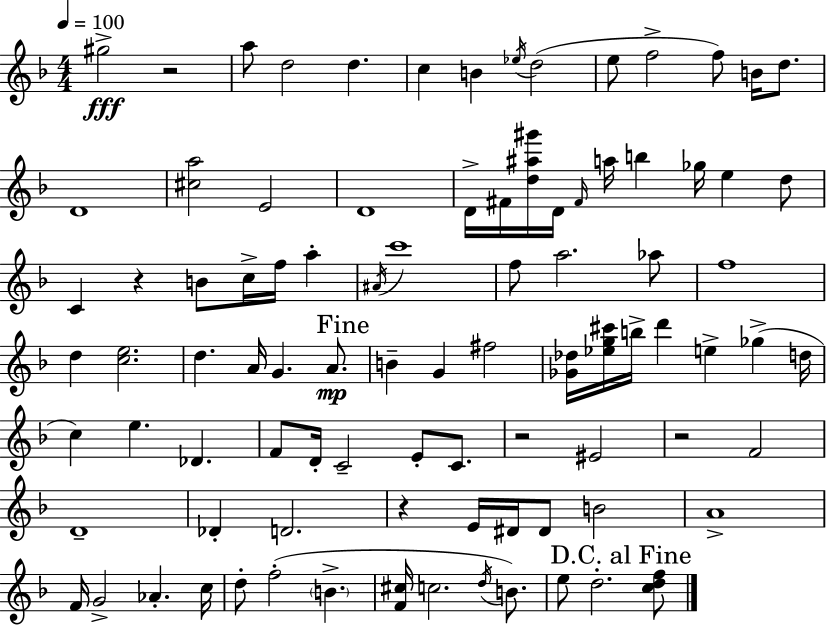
{
  \clef treble
  \numericTimeSignature
  \time 4/4
  \key f \major
  \tempo 4 = 100
  gis''2->\fff r2 | a''8 d''2 d''4. | c''4 b'4 \acciaccatura { ees''16 }( d''2 | e''8 f''2-> f''8) b'16 d''8. | \break d'1 | <cis'' a''>2 e'2 | d'1 | d'16-> fis'16 <d'' ais'' gis'''>16 d'16 \grace { fis'16 } a''16 b''4 ges''16 e''4 d''8 | \break c'4 r4 b'8 c''16-> f''16 a''4-. | \acciaccatura { ais'16 } c'''1 | f''8 a''2. aes''8 | f''1 | \break d''4 <c'' e''>2. | d''4. a'16 g'4. a'8.\mp | \once \override Score.RehearsalMark.break-visibility = #begin-of-line-invisible \once \override Score.RehearsalMark.self-alignment-X = #RIGHT \mark "Fine" b'4-- g'4 fis''2 | <ges' des''>16 <ees'' g'' cis'''>16 b''16-> d'''4 e''4-> ges''4->( d''16 | \break c''4) e''4. des'4. | f'8 d'16-. c'2-- e'8-. c'8. | r2 eis'2 | r2 f'2 | \break d'1-- | des'4-. d'2. | r4 e'16 dis'16 dis'8 b'2 | a'1-> | \break f'16 g'2-> aes'4.-. c''16 | d''8-. f''2-.( \parenthesize b'4.-> | <f' cis''>16 c''2. \acciaccatura { d''16 } b'8.) | e''8 d''2.-. <c'' d'' f''>8 | \break \once \override Score.RehearsalMark.break-visibility = #begin-of-line-invisible \once \override Score.RehearsalMark.self-alignment-X = #RIGHT \mark "D.C. al Fine" \bar "|."
}